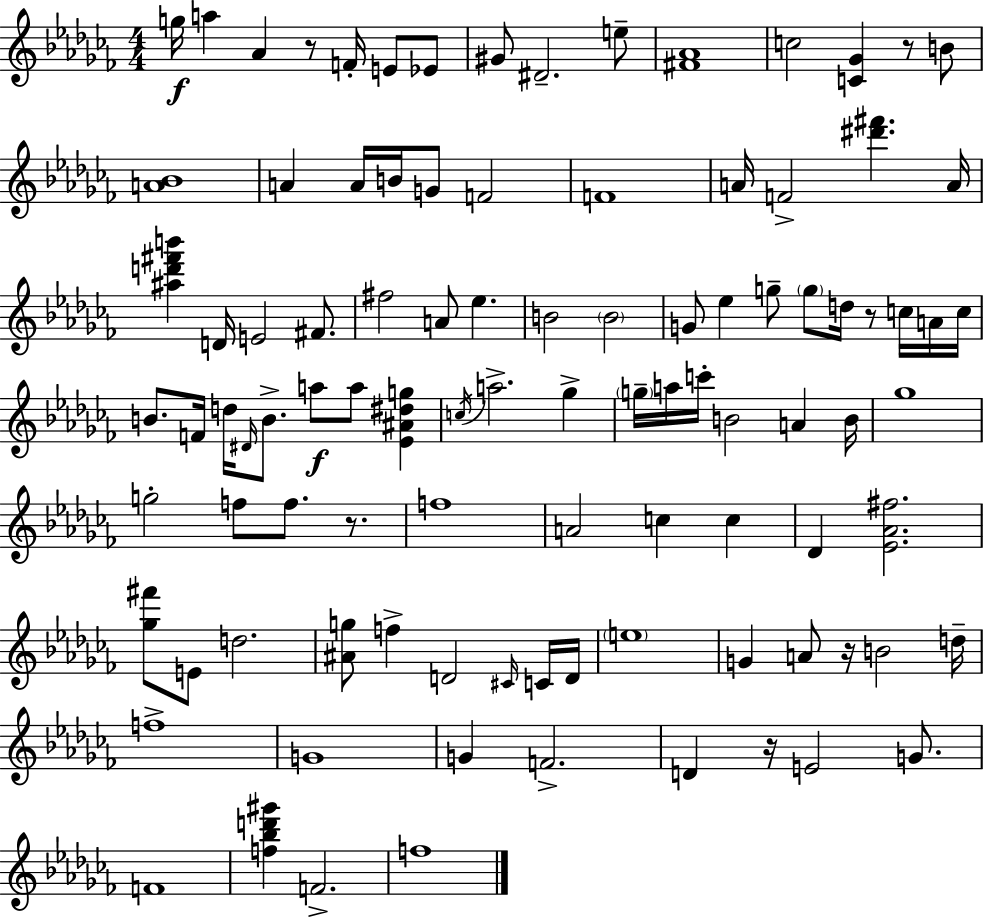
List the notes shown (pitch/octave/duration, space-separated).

G5/s A5/q Ab4/q R/e F4/s E4/e Eb4/e G#4/e D#4/h. E5/e [F#4,Ab4]/w C5/h [C4,Gb4]/q R/e B4/e [A4,Bb4]/w A4/q A4/s B4/s G4/e F4/h F4/w A4/s F4/h [D#6,F#6]/q. A4/s [A#5,D6,F#6,B6]/q D4/s E4/h F#4/e. F#5/h A4/e Eb5/q. B4/h B4/h G4/e Eb5/q G5/e G5/e D5/s R/e C5/s A4/s C5/s B4/e. F4/s D5/s {D#4/s} B4/e. A5/e A5/e [Eb4,A#4,D#5,G5]/q {C5/s} A5/h. Gb5/q G5/s A5/s C6/s B4/h A4/q B4/s Gb5/w G5/h F5/e F5/e. R/e. F5/w A4/h C5/q C5/q Db4/q [Eb4,Ab4,F#5]/h. [Gb5,F#6]/e E4/e D5/h. [A#4,G5]/e F5/q D4/h {C#4/s} C4/s D4/s E5/w G4/q A4/e R/s B4/h D5/s F5/w G4/w G4/q F4/h. D4/q R/s E4/h G4/e. F4/w [F5,Bb5,D6,G#6]/q F4/h. F5/w